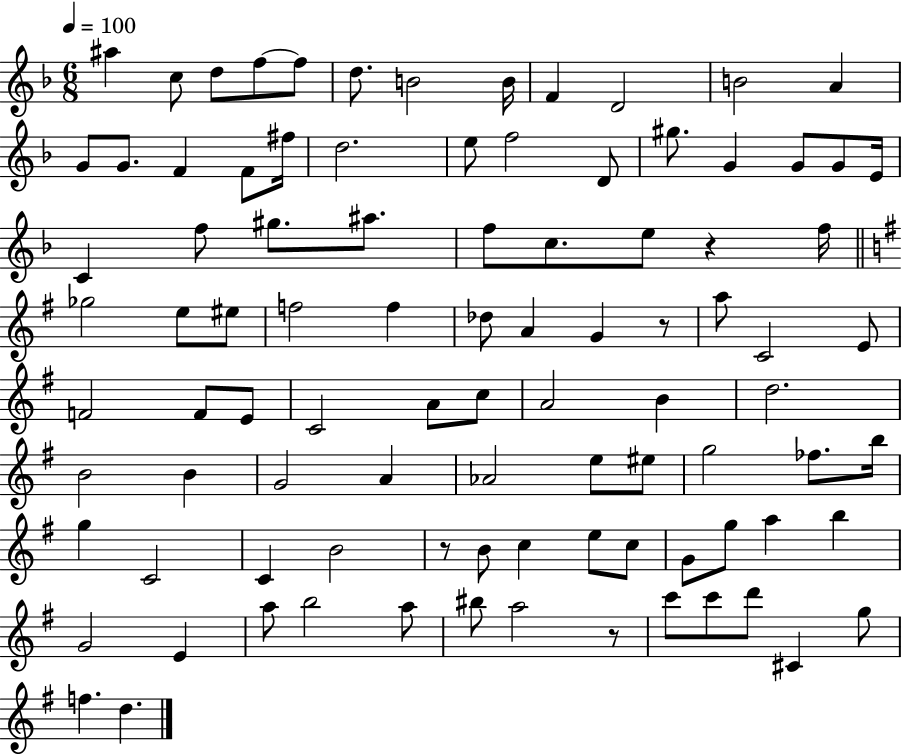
A#5/q C5/e D5/e F5/e F5/e D5/e. B4/h B4/s F4/q D4/h B4/h A4/q G4/e G4/e. F4/q F4/e F#5/s D5/h. E5/e F5/h D4/e G#5/e. G4/q G4/e G4/e E4/s C4/q F5/e G#5/e. A#5/e. F5/e C5/e. E5/e R/q F5/s Gb5/h E5/e E#5/e F5/h F5/q Db5/e A4/q G4/q R/e A5/e C4/h E4/e F4/h F4/e E4/e C4/h A4/e C5/e A4/h B4/q D5/h. B4/h B4/q G4/h A4/q Ab4/h E5/e E#5/e G5/h Fb5/e. B5/s G5/q C4/h C4/q B4/h R/e B4/e C5/q E5/e C5/e G4/e G5/e A5/q B5/q G4/h E4/q A5/e B5/h A5/e B#5/e A5/h R/e C6/e C6/e D6/e C#4/q G5/e F5/q. D5/q.